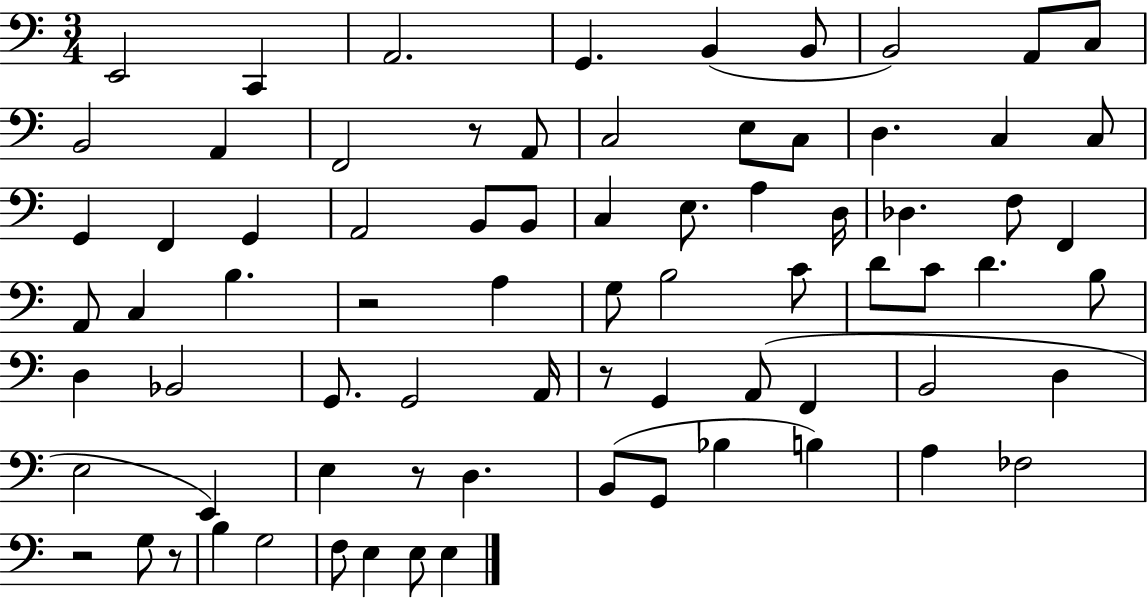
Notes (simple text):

E2/h C2/q A2/h. G2/q. B2/q B2/e B2/h A2/e C3/e B2/h A2/q F2/h R/e A2/e C3/h E3/e C3/e D3/q. C3/q C3/e G2/q F2/q G2/q A2/h B2/e B2/e C3/q E3/e. A3/q D3/s Db3/q. F3/e F2/q A2/e C3/q B3/q. R/h A3/q G3/e B3/h C4/e D4/e C4/e D4/q. B3/e D3/q Bb2/h G2/e. G2/h A2/s R/e G2/q A2/e F2/q B2/h D3/q E3/h E2/q E3/q R/e D3/q. B2/e G2/e Bb3/q B3/q A3/q Fb3/h R/h G3/e R/e B3/q G3/h F3/e E3/q E3/e E3/q